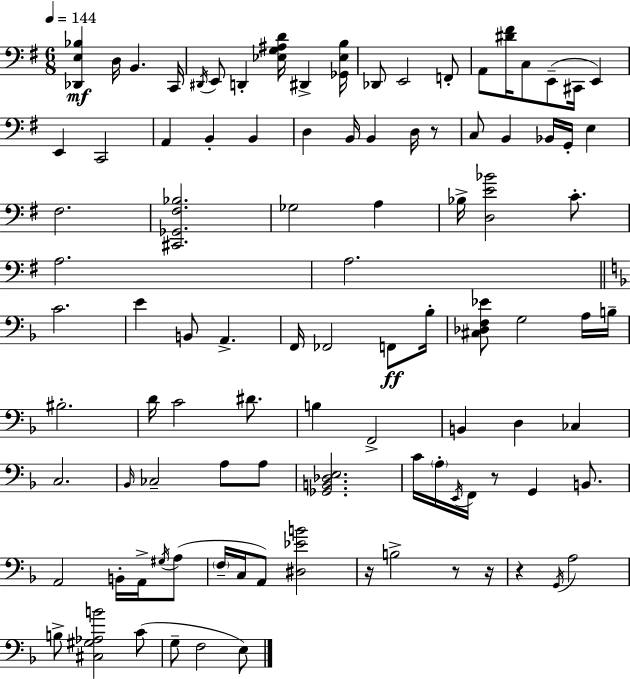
[Db2,E3,Bb3]/q D3/s B2/q. C2/s {D#2/s} E2/e D2/q [Eb3,G3,A#3,D4]/s D#2/q [Gb2,Eb3,B3]/s Db2/e E2/h F2/e A2/e [D#4,F#4]/s C3/e E2/e C#2/s E2/q E2/q C2/h A2/q B2/q B2/q D3/q B2/s B2/q D3/s R/e C3/e B2/q Bb2/s G2/s E3/q F#3/h. [C#2,Gb2,F#3,Bb3]/h. Gb3/h A3/q Bb3/s [D3,E4,Bb4]/h C4/e. A3/h. A3/h. C4/h. E4/q B2/e A2/q. F2/s Fb2/h F2/e Bb3/s [C#3,Db3,F3,Eb4]/e G3/h A3/s B3/s B#3/h. D4/s C4/h D#4/e. B3/q F2/h B2/q D3/q Cb3/q C3/h. {Bb2/s} Cb3/h A3/e A3/e [Gb2,B2,Db3,E3]/h. C4/s A3/s {E2/s} F2/s R/e G2/q B2/e. A2/h B2/s A2/s {G#3/s} A3/e F3/s C3/s A2/e [D#3,Eb4,B4]/h R/s B3/h R/e R/s R/q {G2/s} A3/h B3/e [C#3,G#3,Ab3,B4]/h C4/e G3/e F3/h E3/e